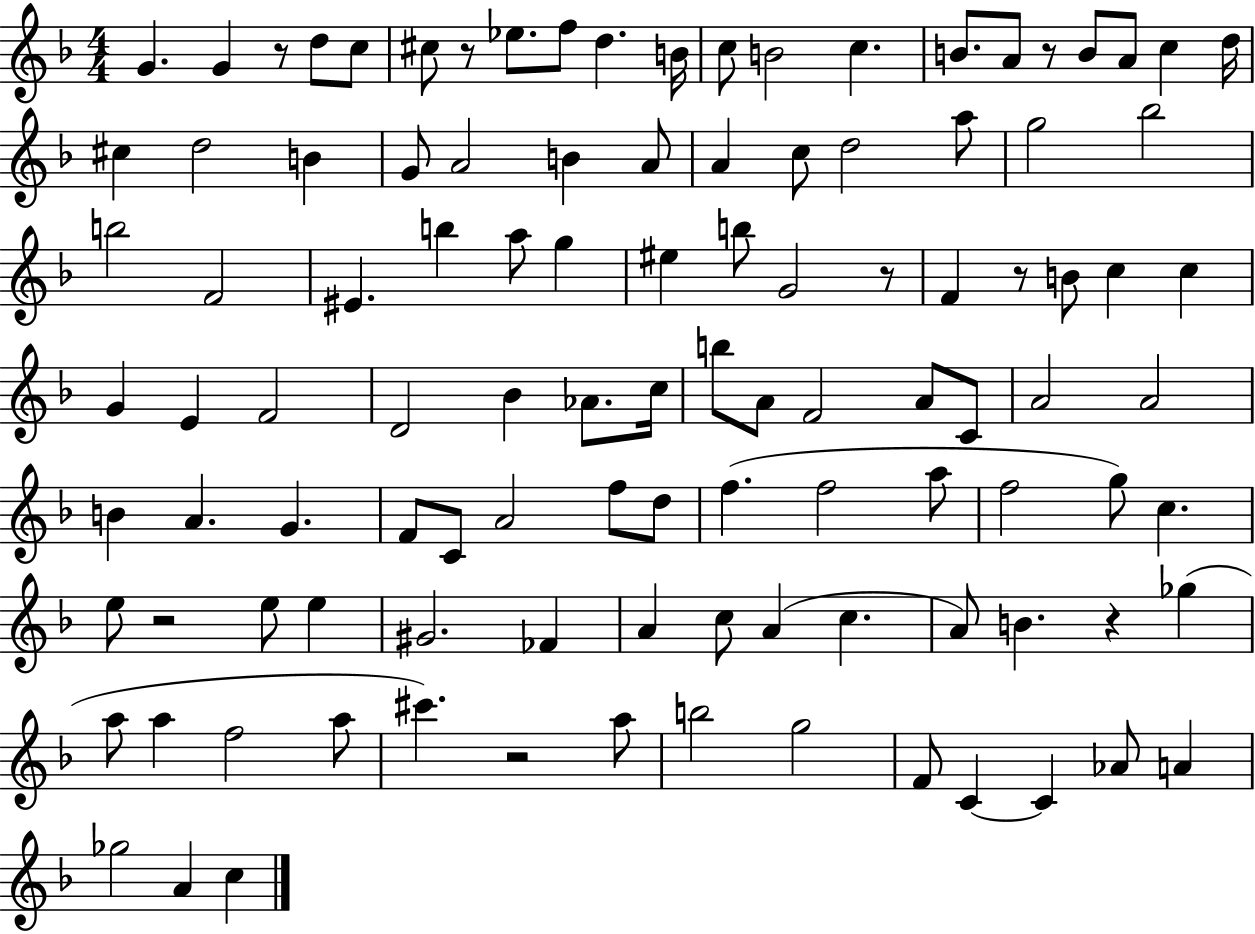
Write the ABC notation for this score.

X:1
T:
M:4/4
L:1/8
K:F
G3 G2 z d c | ^c z _e3/2 f d3 =B/2 | c =B4 c3 | =B3/2 A z =B A c2 d/2 |
^c2 d4 =B2 | G A4 =B2 A | A2 c d4 a | g4 b4 |
=b4 F4 | ^E3 =b2 a g2 | ^e2 =b G4 z | F2 z =B c2 c2 |
G2 E2 F4 | D4 B2 _A3/2 c/2 | =b A F4 A C | A4 A4 |
=B2 A3 G3 | F C A4 f d | (f3 f4 a | f4 g) c3 |
e z4 e e2 | ^G6 _F2 | A2 c (A2 c3 | A) =B3 z2 (_g2 |
a a2 f4 a | ^c'3) z4 a | =b4 g4 | F C2- C2 _A =A2 |
_g4 A2 c2 |]